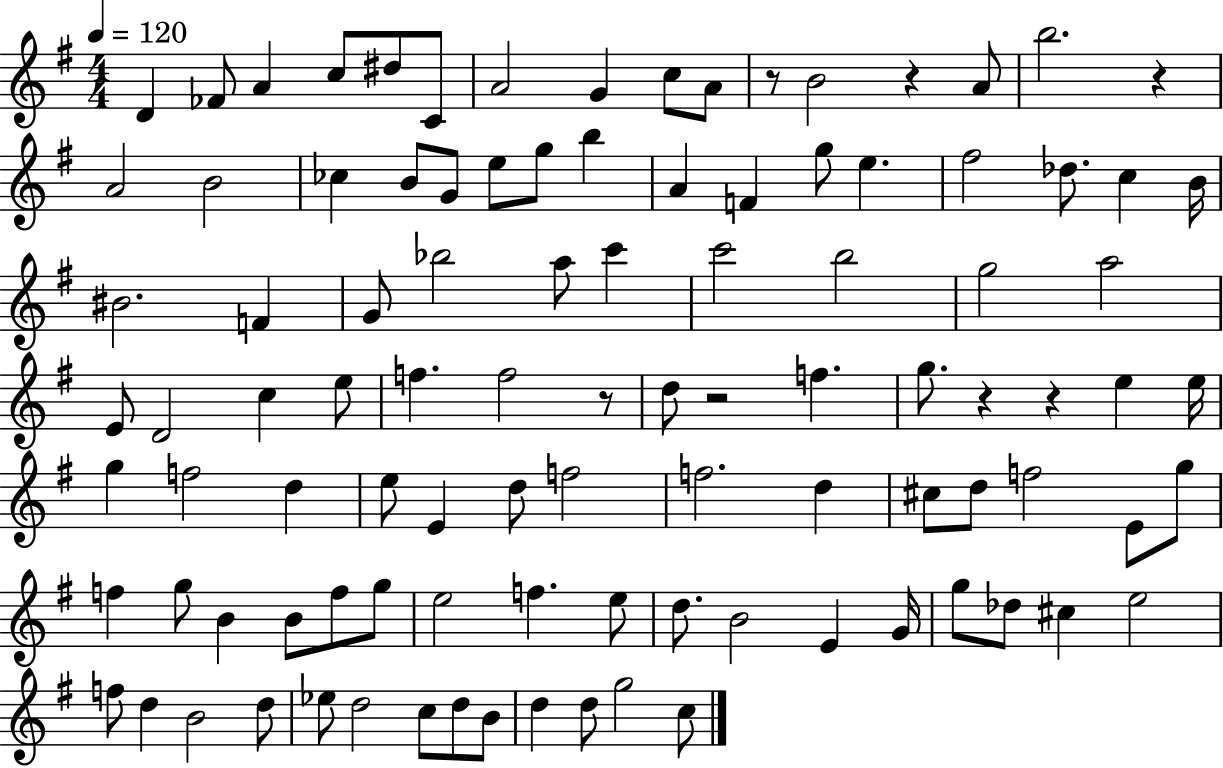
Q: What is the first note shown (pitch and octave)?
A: D4